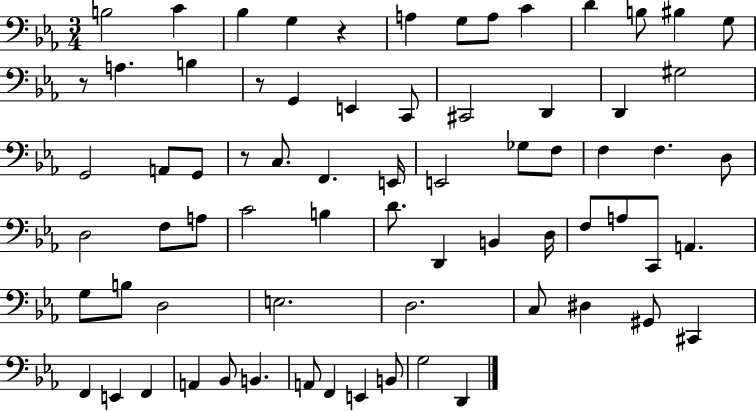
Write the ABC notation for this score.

X:1
T:
M:3/4
L:1/8
K:Eb clef=bass
=B,4 C2 | B,2 G,2 z2 | =A,2 G, =A, C2 | D2 =B, ^B,2 G, |
z =A,3 =B,2 | z G,,2 =E,,2 C,, | ^C,,4 D,,2 | D,,2 ^G,4 |
G,,4 =A,, G,, | z C,3/2 F,,3 =E,,/2 | =E,,4 _G, F, | F,2 F,3 D, |
D,4 F, =A, | C4 =B,2 | D3/2 D,,2 =B,,2 D,/2 | F, =A, C,, =A,,3 |
G, =B, D,4 | =E,6 | D,6 | C, ^D,2 ^G,, ^C,,2 |
F,,2 =E,,2 F,,2 | =A,,2 B,, =B,,3 | =A,, F,,2 =E,,2 =B,, | G,4 D,,2 |]